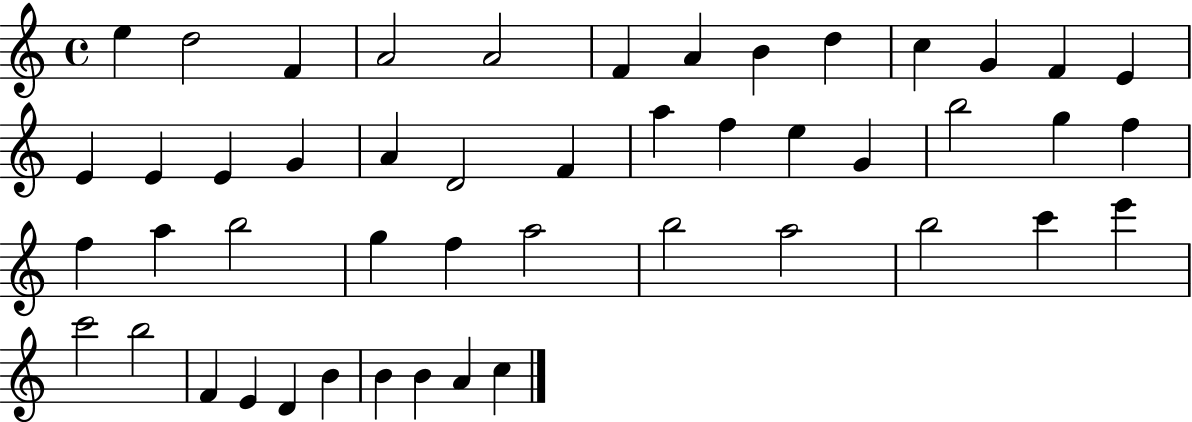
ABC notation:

X:1
T:
M:C
L:1/8
K:C
e2 d4 F2 | A4 A4 | F2 A2 B2 d2 | c2 G2 F2 E2 |
E2 E2 E2 G2 | A2 D4 F2 | a2 f2 e2 G2 | b4 g2 f2 |
f2 a2 b4 | g2 f2 a4 | b4 a4 | b4 c'2 e'2 |
c'4 b4 | F2 E2 D2 B2 | B2 B2 A2 c2 |]